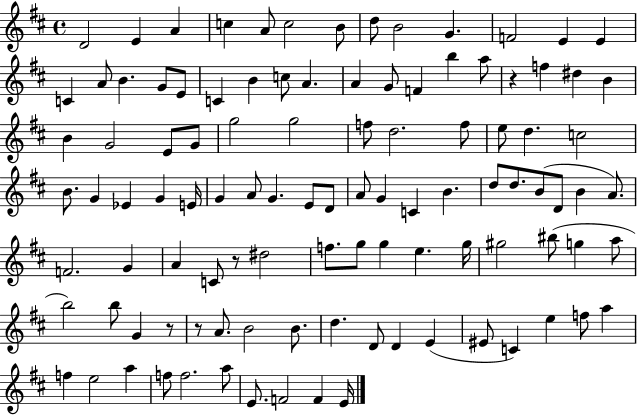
D4/h E4/q A4/q C5/q A4/e C5/h B4/e D5/e B4/h G4/q. F4/h E4/q E4/q C4/q A4/e B4/q. G4/e E4/e C4/q B4/q C5/e A4/q. A4/q G4/e F4/q B5/q A5/e R/q F5/q D#5/q B4/q B4/q G4/h E4/e G4/e G5/h G5/h F5/e D5/h. F5/e E5/e D5/q. C5/h B4/e. G4/q Eb4/q G4/q E4/s G4/q A4/e G4/q. E4/e D4/e A4/e G4/q C4/q B4/q. D5/e D5/e. B4/e D4/e B4/q A4/e. F4/h. G4/q A4/q C4/e R/e D#5/h F5/e. G5/e G5/q E5/q. G5/s G#5/h B#5/e G5/q A5/e B5/h B5/e G4/q R/e R/e A4/e. B4/h B4/e. D5/q. D4/e D4/q E4/q E#4/e C4/q E5/q F5/e A5/q F5/q E5/h A5/q F5/e F5/h. A5/e E4/e. F4/h F4/q E4/s